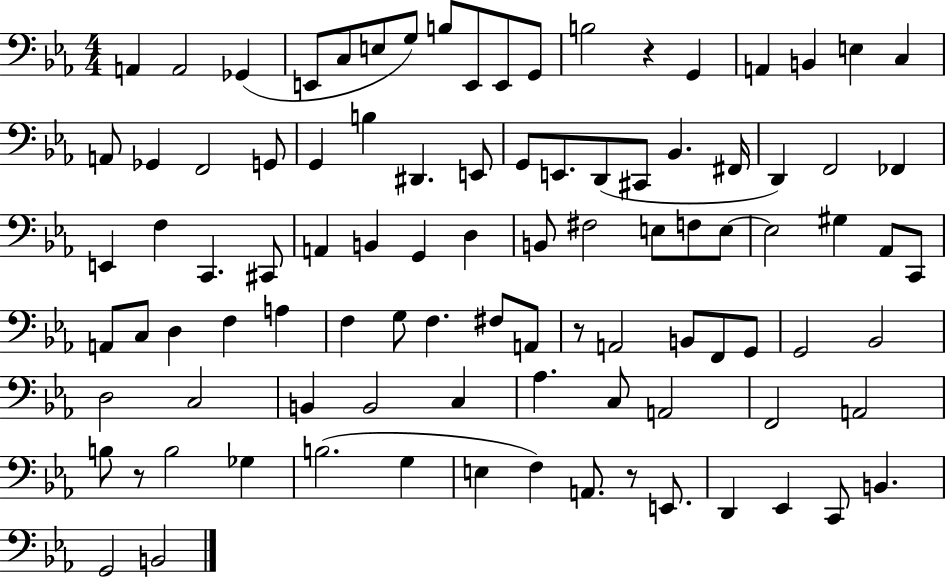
{
  \clef bass
  \numericTimeSignature
  \time 4/4
  \key ees \major
  a,4 a,2 ges,4( | e,8 c8 e8 g8) b8 e,8 e,8 g,8 | b2 r4 g,4 | a,4 b,4 e4 c4 | \break a,8 ges,4 f,2 g,8 | g,4 b4 dis,4. e,8 | g,8 e,8. d,8( cis,8 bes,4. fis,16 | d,4) f,2 fes,4 | \break e,4 f4 c,4. cis,8 | a,4 b,4 g,4 d4 | b,8 fis2 e8 f8 e8~ | e2 gis4 aes,8 c,8 | \break a,8 c8 d4 f4 a4 | f4 g8 f4. fis8 a,8 | r8 a,2 b,8 f,8 g,8 | g,2 bes,2 | \break d2 c2 | b,4 b,2 c4 | aes4. c8 a,2 | f,2 a,2 | \break b8 r8 b2 ges4 | b2.( g4 | e4 f4) a,8. r8 e,8. | d,4 ees,4 c,8 b,4. | \break g,2 b,2 | \bar "|."
}